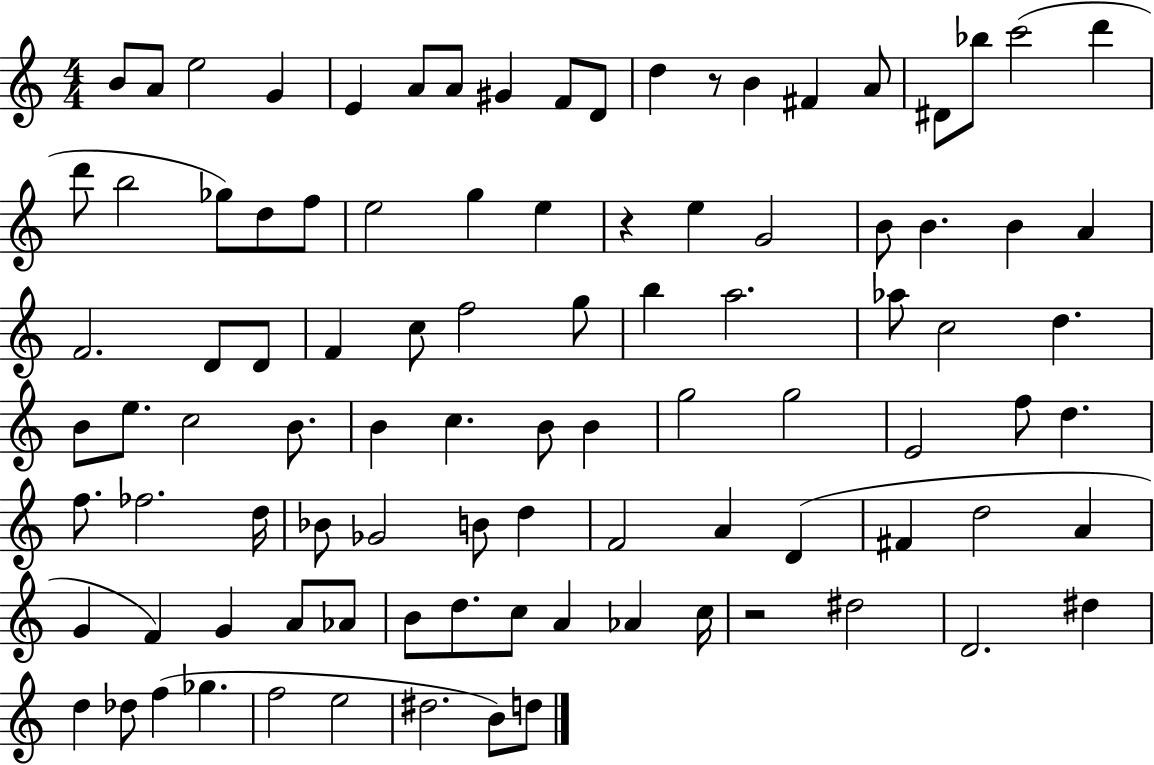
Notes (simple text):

B4/e A4/e E5/h G4/q E4/q A4/e A4/e G#4/q F4/e D4/e D5/q R/e B4/q F#4/q A4/e D#4/e Bb5/e C6/h D6/q D6/e B5/h Gb5/e D5/e F5/e E5/h G5/q E5/q R/q E5/q G4/h B4/e B4/q. B4/q A4/q F4/h. D4/e D4/e F4/q C5/e F5/h G5/e B5/q A5/h. Ab5/e C5/h D5/q. B4/e E5/e. C5/h B4/e. B4/q C5/q. B4/e B4/q G5/h G5/h E4/h F5/e D5/q. F5/e. Fb5/h. D5/s Bb4/e Gb4/h B4/e D5/q F4/h A4/q D4/q F#4/q D5/h A4/q G4/q F4/q G4/q A4/e Ab4/e B4/e D5/e. C5/e A4/q Ab4/q C5/s R/h D#5/h D4/h. D#5/q D5/q Db5/e F5/q Gb5/q. F5/h E5/h D#5/h. B4/e D5/e